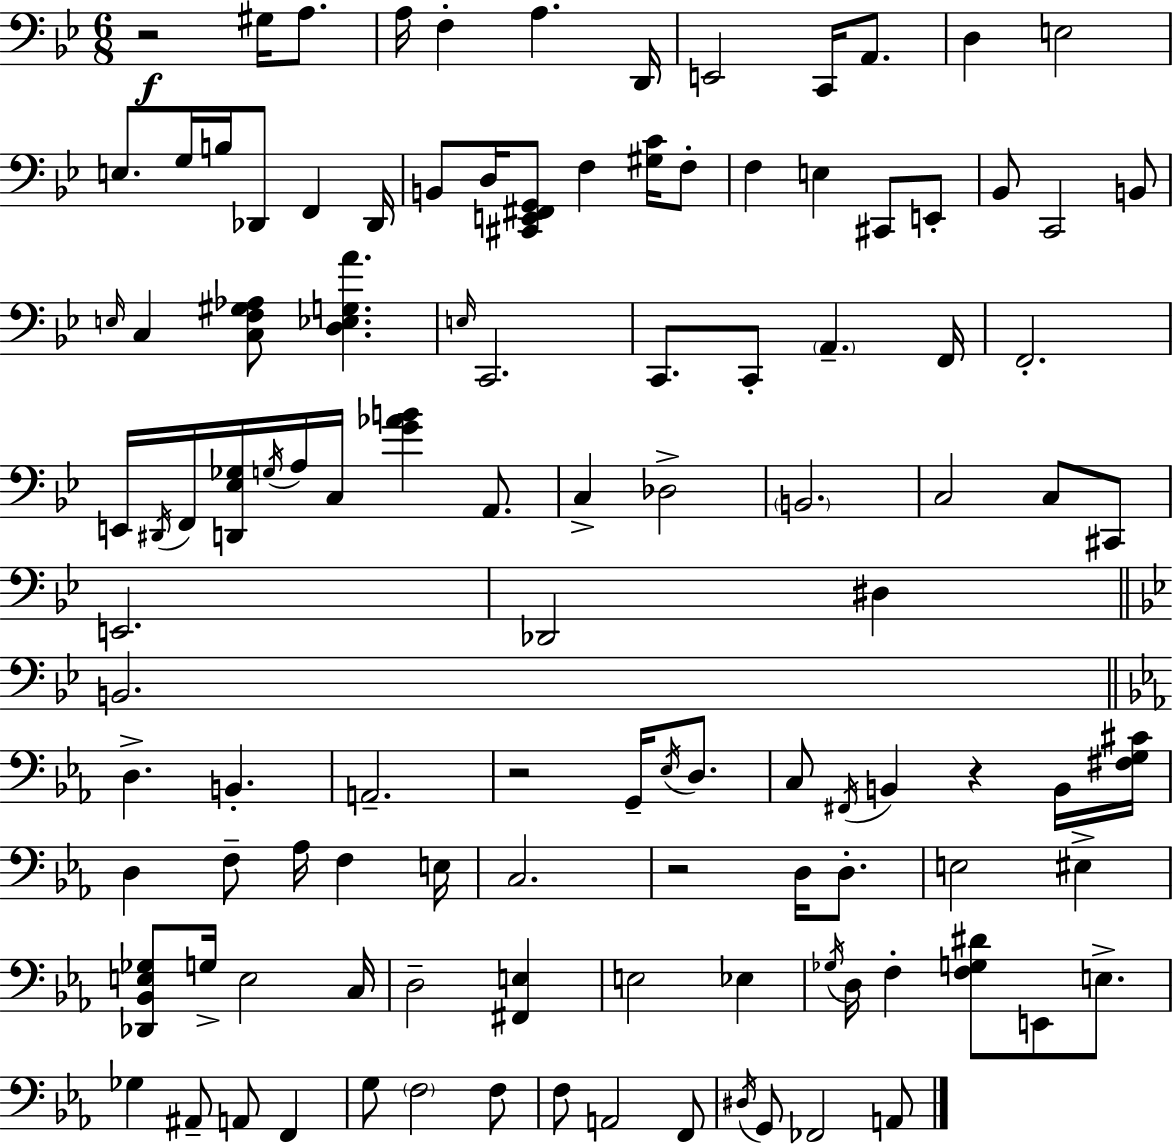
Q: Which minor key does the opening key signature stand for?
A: G minor